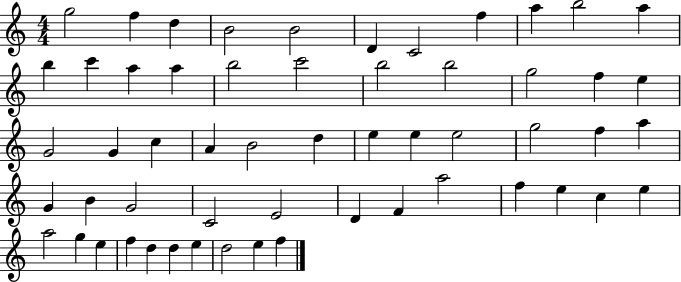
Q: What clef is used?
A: treble